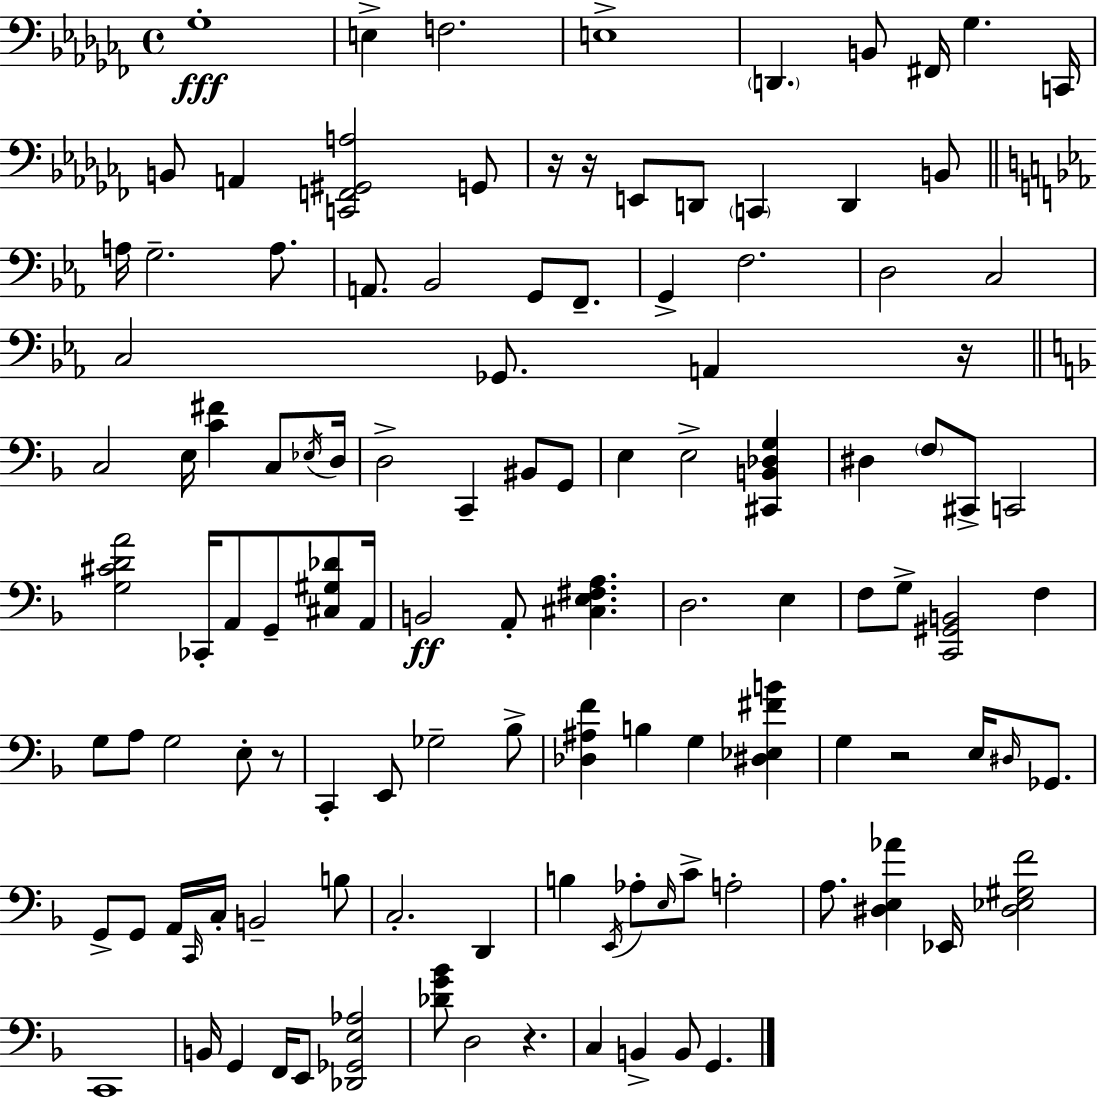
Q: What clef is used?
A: bass